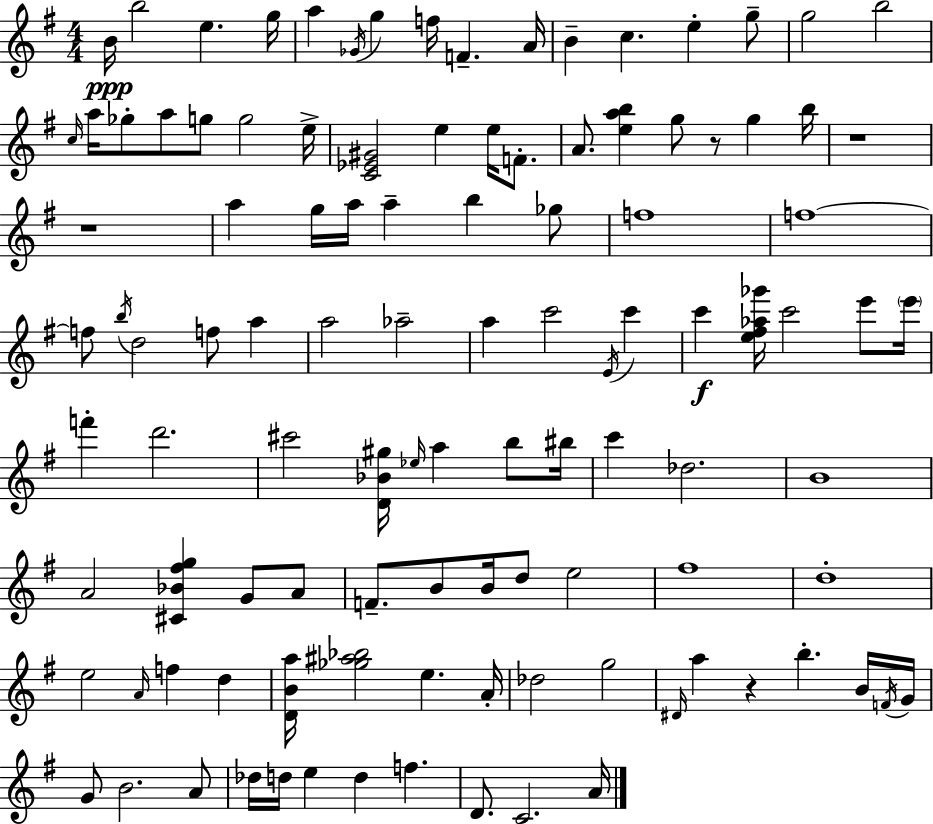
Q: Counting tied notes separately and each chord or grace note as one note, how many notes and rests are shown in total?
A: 109